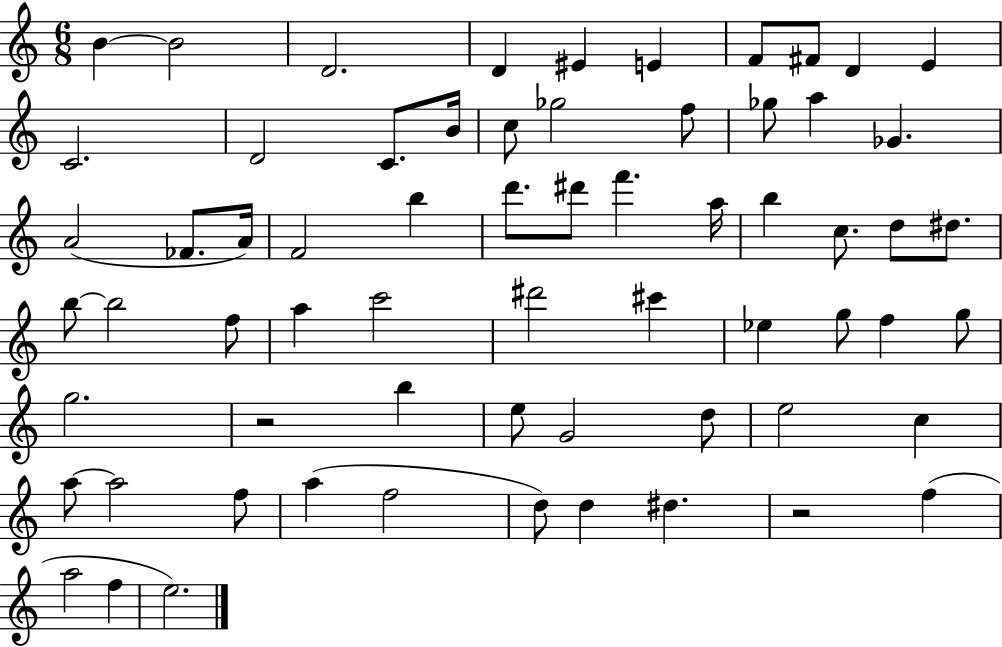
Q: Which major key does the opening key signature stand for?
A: C major